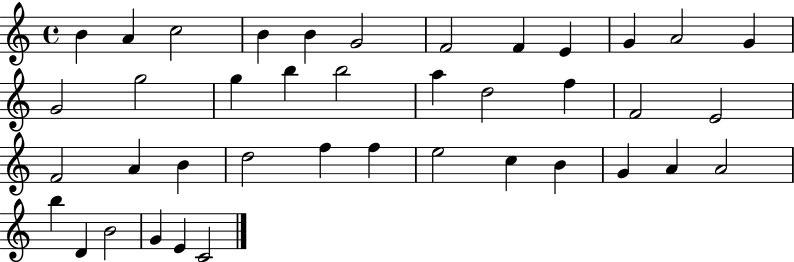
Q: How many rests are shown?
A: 0